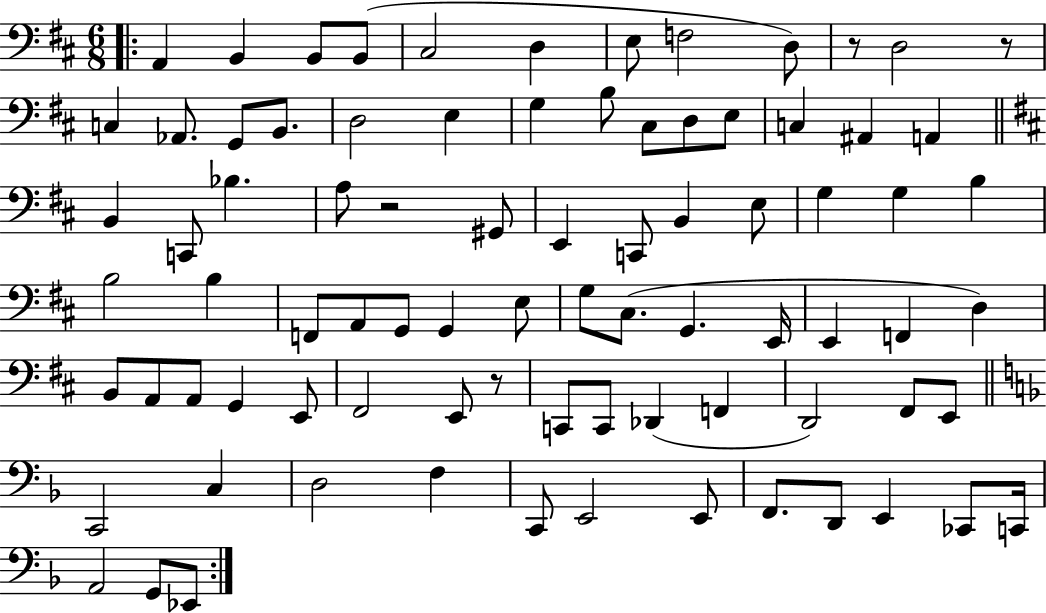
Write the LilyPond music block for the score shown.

{
  \clef bass
  \numericTimeSignature
  \time 6/8
  \key d \major
  \repeat volta 2 { \bar ".|:" a,4 b,4 b,8 b,8( | cis2 d4 | e8 f2 d8) | r8 d2 r8 | \break c4 aes,8. g,8 b,8. | d2 e4 | g4 b8 cis8 d8 e8 | c4 ais,4 a,4 | \break \bar "||" \break \key b \minor b,4 c,8 bes4. | a8 r2 gis,8 | e,4 c,8 b,4 e8 | g4 g4 b4 | \break b2 b4 | f,8 a,8 g,8 g,4 e8 | g8 cis8.( g,4. e,16 | e,4 f,4 d4) | \break b,8 a,8 a,8 g,4 e,8 | fis,2 e,8 r8 | c,8 c,8 des,4( f,4 | d,2) fis,8 e,8 | \break \bar "||" \break \key f \major c,2 c4 | d2 f4 | c,8 e,2 e,8 | f,8. d,8 e,4 ces,8 c,16 | \break a,2 g,8 ees,8 | }
}